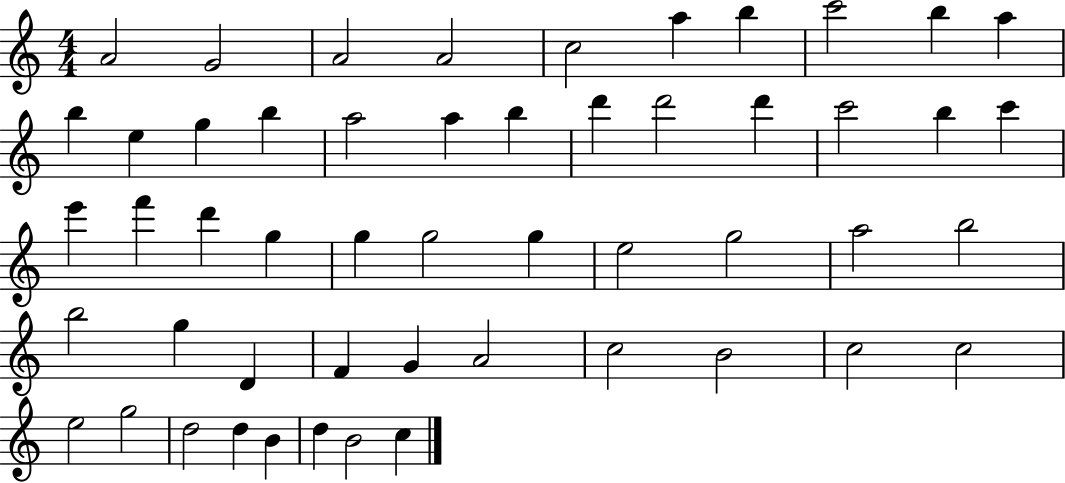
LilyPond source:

{
  \clef treble
  \numericTimeSignature
  \time 4/4
  \key c \major
  a'2 g'2 | a'2 a'2 | c''2 a''4 b''4 | c'''2 b''4 a''4 | \break b''4 e''4 g''4 b''4 | a''2 a''4 b''4 | d'''4 d'''2 d'''4 | c'''2 b''4 c'''4 | \break e'''4 f'''4 d'''4 g''4 | g''4 g''2 g''4 | e''2 g''2 | a''2 b''2 | \break b''2 g''4 d'4 | f'4 g'4 a'2 | c''2 b'2 | c''2 c''2 | \break e''2 g''2 | d''2 d''4 b'4 | d''4 b'2 c''4 | \bar "|."
}